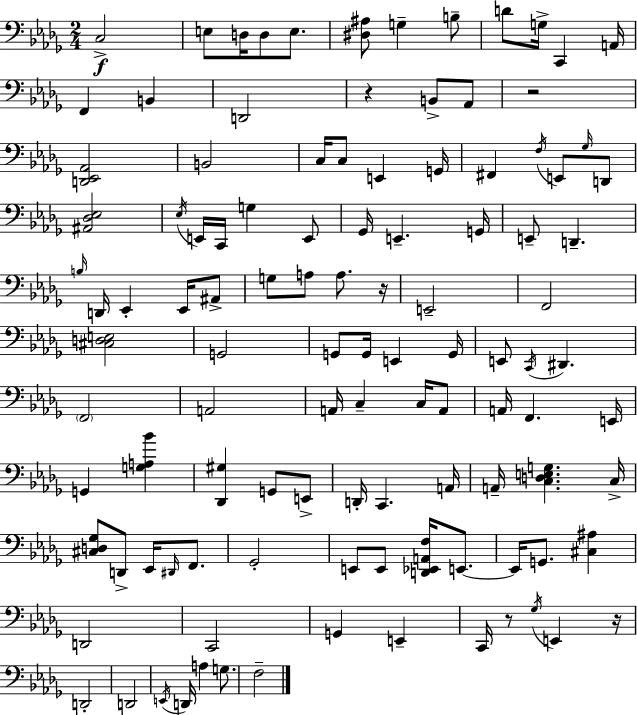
X:1
T:
M:2/4
L:1/8
K:Bbm clef=bass
!f!!accent!C,4 | =E, =D,/2 =D, =E,3/2 | [^D,^A,] !tenuto!=G,2 !tenuto!=B, | =D !accent!=G,/2 C,,2 =A,,/2 |
F,,2 =B,,2 | =D,,4 | z2 !accent!=B,, A,, | z4 |
[=D,,E,,A,,]4 | =B,,4 | C,/2 C, =E,,2 =G,,/2 | ^F,,2 {/=F,/2} =E,, {G,/2} =D,, |
[^A,,D,E,]4 | {/E,/2} =E,,/2 C,,/2 =G,2 =E,, | G,,/2 !tenuto!=E,,3 =G,,/2 | !tenuto!=E,, !tenuto!=D,,3 |
{=B,/2} =D,,/2 .E,,2 E,,/2 !accent!^A,, | =G, =A, =A,3/2 z/2 | !tenuto!=E,,4 | F,,4 |
[^C,=D,=E,]4 | =G,,4 | =G,, =G,,/2 =E,,2 =G,,/2 | =E,, {/C,,/2} ^D,,3 |
F,,4 | =A,,4 | =A,,/2 !tenuto!C,2 C,/2 =A,, | =A,,/2 F,,3 =E,,/2 |
=G,,2 [=G,=A,B]2 | [D,,^G,]2 =G,, !accent!=E,, | .=D,,/2 C,,3 =A,,/2 | !tenuto!=A,,/2 [C,=D,=E,=G,]3 !accent!C,/2 |
[^C,=D,G,] !accent!=D,, E,,/2 {^D,,/2} F,,3/2 | .G,,4 | =E,, =E,, [=D,,_E,,=A,,F,]/2 =E,,3/2- | =E,,/2 =G,,3/2 [^C,^A,]2 |
=D,,4 | C,,4 | =G,,2 !tenuto!=E,,2 | C,,/2 z {/G,/2} =E,,2 z/2 |
.=D,,4 | =D,,4 | {/=E,,/2} =D,,/2 =A,2 =G,3/2 | !tenuto!F,4 |]